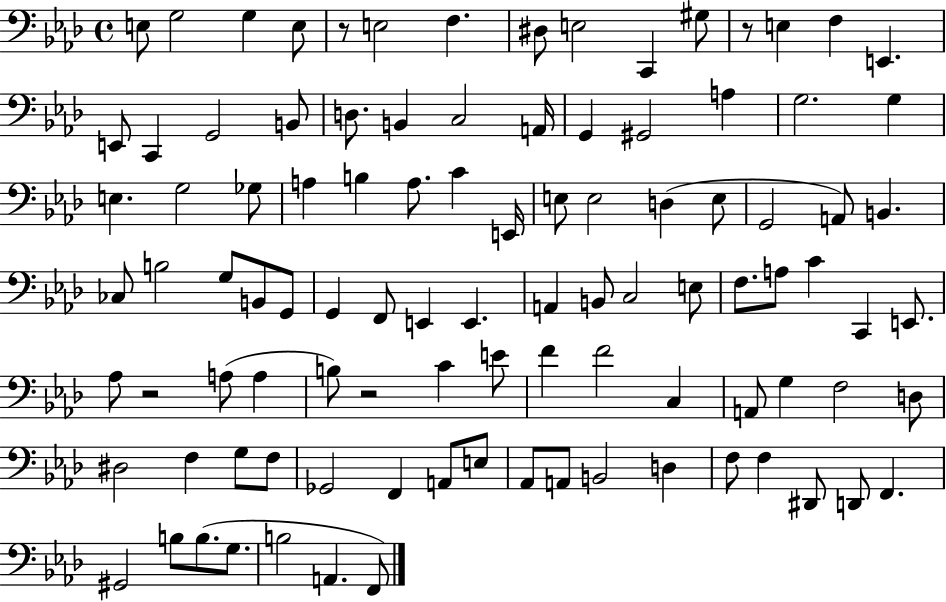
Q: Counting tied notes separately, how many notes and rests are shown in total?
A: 100